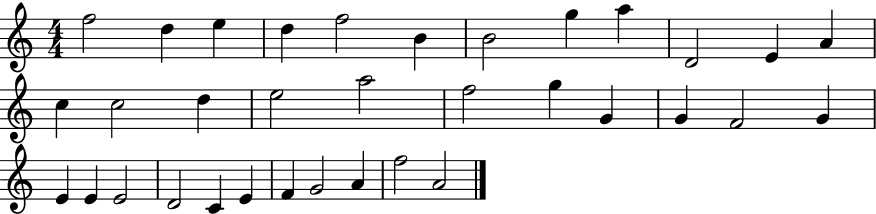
F5/h D5/q E5/q D5/q F5/h B4/q B4/h G5/q A5/q D4/h E4/q A4/q C5/q C5/h D5/q E5/h A5/h F5/h G5/q G4/q G4/q F4/h G4/q E4/q E4/q E4/h D4/h C4/q E4/q F4/q G4/h A4/q F5/h A4/h